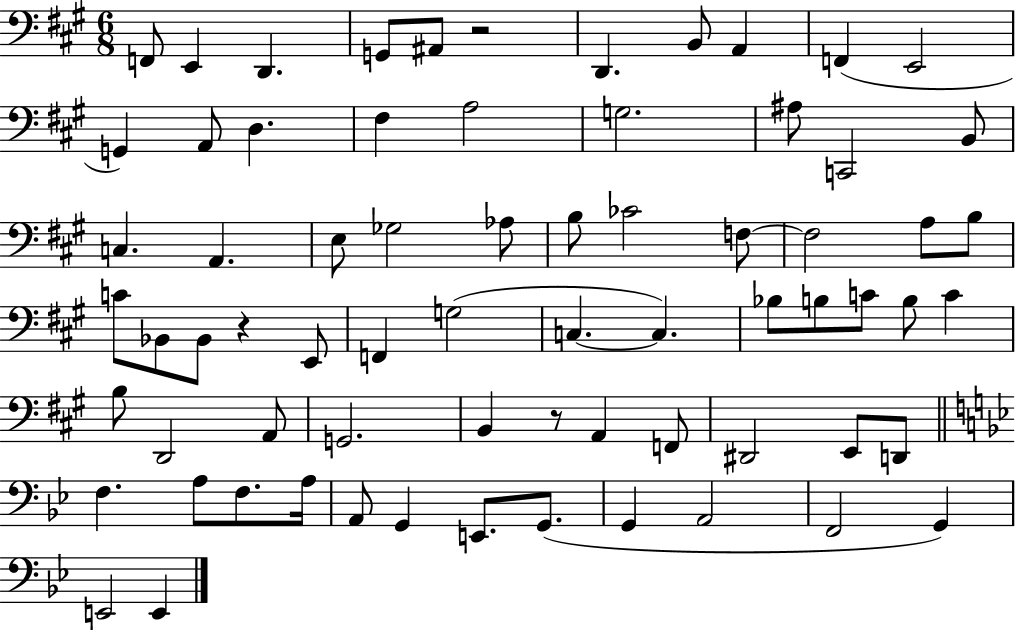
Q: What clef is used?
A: bass